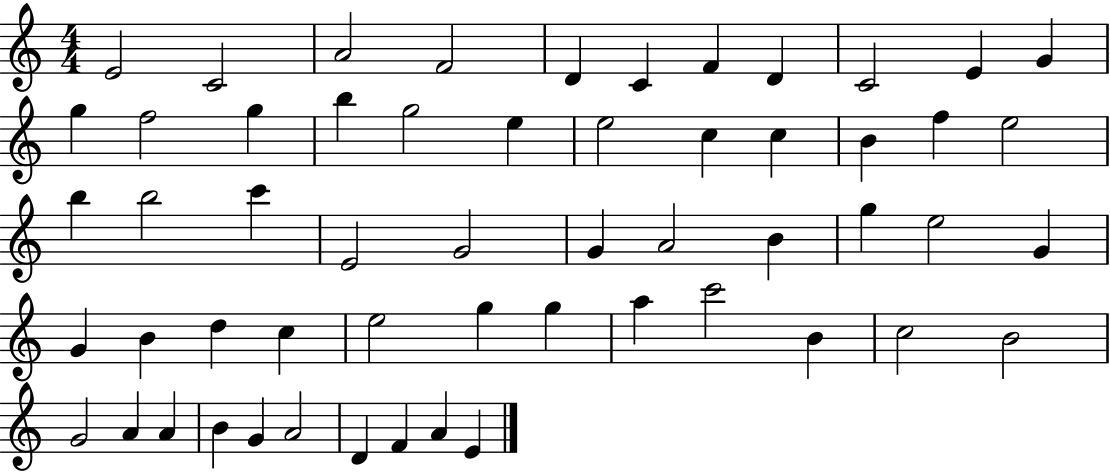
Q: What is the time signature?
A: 4/4